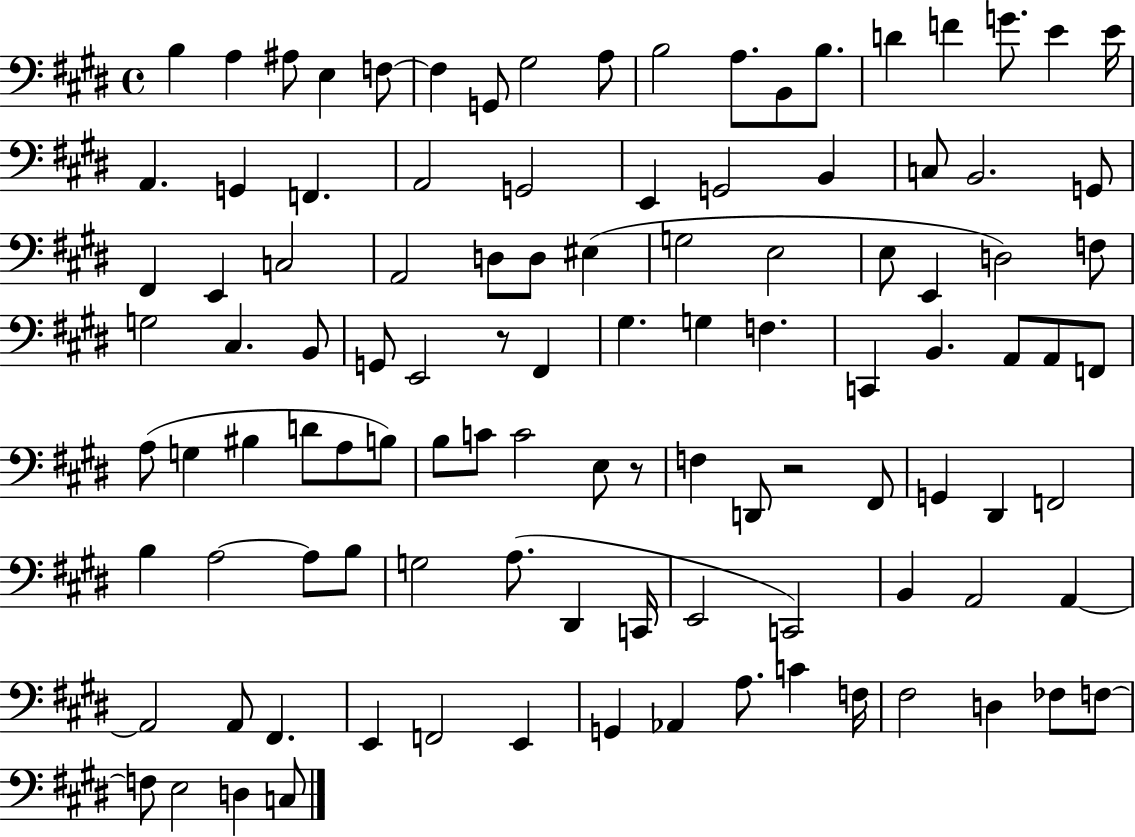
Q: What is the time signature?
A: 4/4